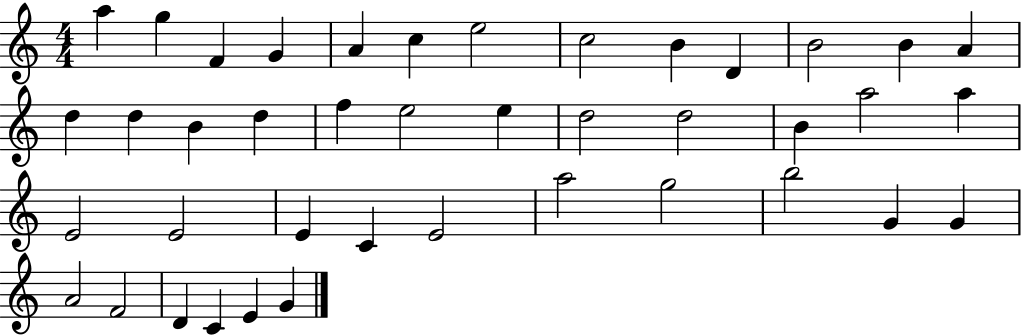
A5/q G5/q F4/q G4/q A4/q C5/q E5/h C5/h B4/q D4/q B4/h B4/q A4/q D5/q D5/q B4/q D5/q F5/q E5/h E5/q D5/h D5/h B4/q A5/h A5/q E4/h E4/h E4/q C4/q E4/h A5/h G5/h B5/h G4/q G4/q A4/h F4/h D4/q C4/q E4/q G4/q